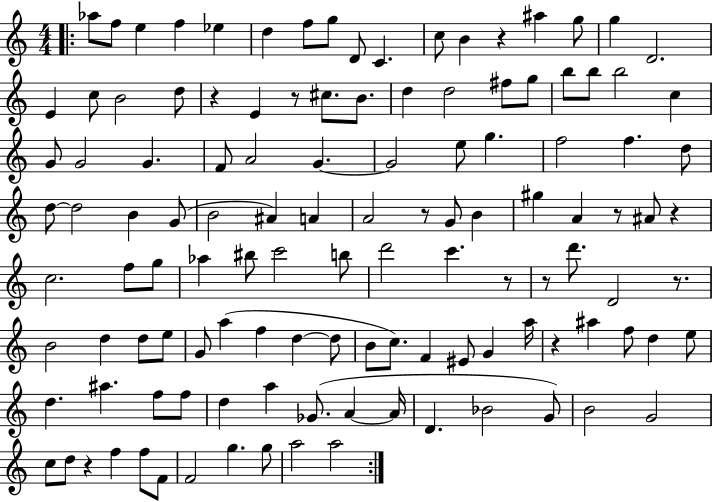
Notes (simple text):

Ab5/e F5/e E5/q F5/q Eb5/q D5/q F5/e G5/e D4/e C4/q. C5/e B4/q R/q A#5/q G5/e G5/q D4/h. E4/q C5/e B4/h D5/e R/q E4/q R/e C#5/e. B4/e. D5/q D5/h F#5/e G5/e B5/e B5/e B5/h C5/q G4/e G4/h G4/q. F4/e A4/h G4/q. G4/h E5/e G5/q. F5/h F5/q. D5/e D5/e D5/h B4/q G4/e B4/h A#4/q A4/q A4/h R/e G4/e B4/q G#5/q A4/q R/e A#4/e R/q C5/h. F5/e G5/e Ab5/q B#5/e C6/h B5/e D6/h C6/q. R/e R/e D6/e. D4/h R/e. B4/h D5/q D5/e E5/e G4/e A5/q F5/q D5/q D5/e B4/e C5/e. F4/q E#4/e G4/q A5/s R/q A#5/q F5/e D5/q E5/e D5/q. A#5/q. F5/e F5/e D5/q A5/q Gb4/e. A4/q A4/s D4/q. Bb4/h G4/e B4/h G4/h C5/e D5/e R/q F5/q F5/e F4/e F4/h G5/q. G5/e A5/h A5/h